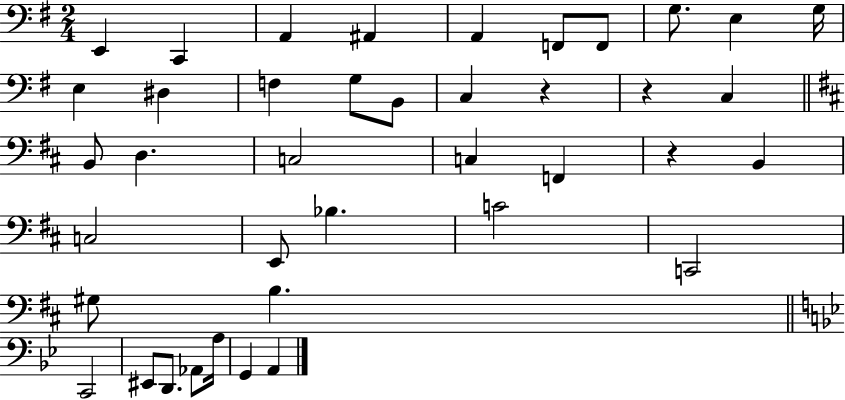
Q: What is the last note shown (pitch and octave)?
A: A2